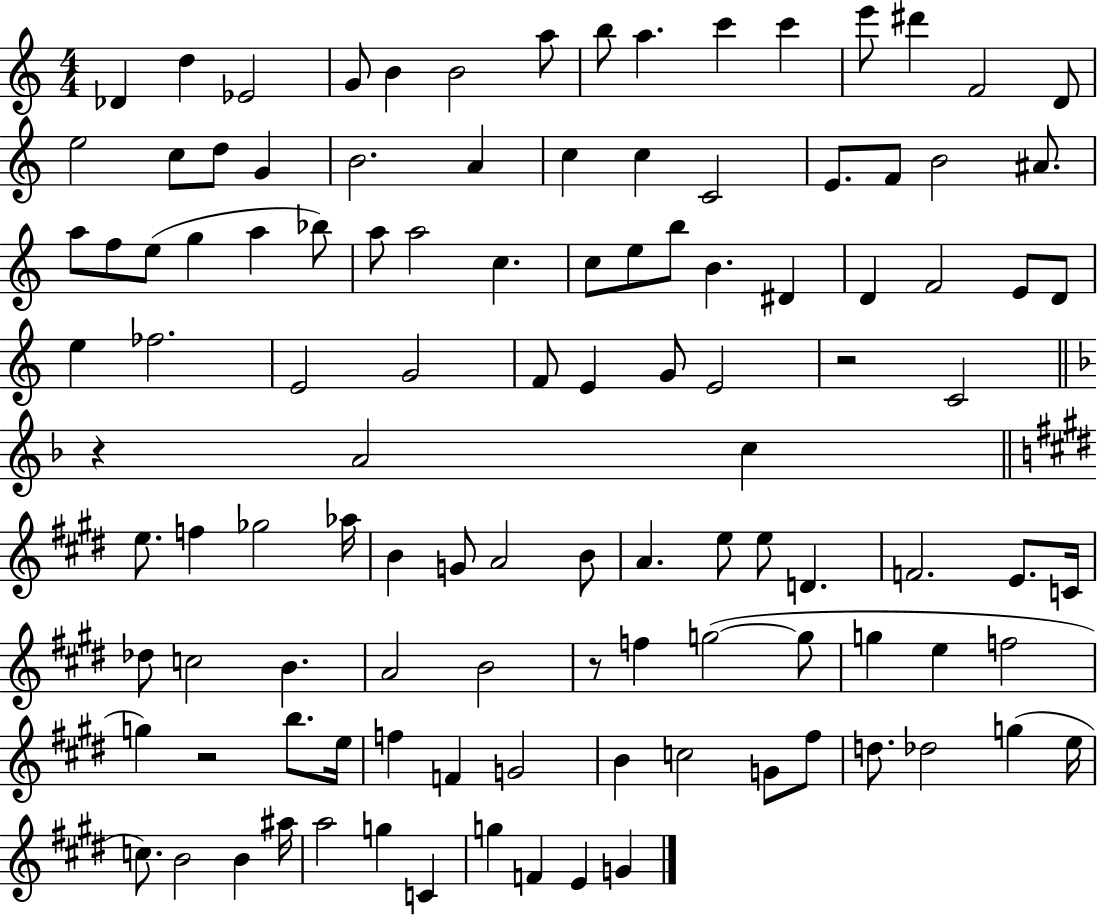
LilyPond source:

{
  \clef treble
  \numericTimeSignature
  \time 4/4
  \key c \major
  des'4 d''4 ees'2 | g'8 b'4 b'2 a''8 | b''8 a''4. c'''4 c'''4 | e'''8 dis'''4 f'2 d'8 | \break e''2 c''8 d''8 g'4 | b'2. a'4 | c''4 c''4 c'2 | e'8. f'8 b'2 ais'8. | \break a''8 f''8 e''8( g''4 a''4 bes''8) | a''8 a''2 c''4. | c''8 e''8 b''8 b'4. dis'4 | d'4 f'2 e'8 d'8 | \break e''4 fes''2. | e'2 g'2 | f'8 e'4 g'8 e'2 | r2 c'2 | \break \bar "||" \break \key f \major r4 a'2 c''4 | \bar "||" \break \key e \major e''8. f''4 ges''2 aes''16 | b'4 g'8 a'2 b'8 | a'4. e''8 e''8 d'4. | f'2. e'8. c'16 | \break des''8 c''2 b'4. | a'2 b'2 | r8 f''4 g''2~( g''8 | g''4 e''4 f''2 | \break g''4) r2 b''8. e''16 | f''4 f'4 g'2 | b'4 c''2 g'8 fis''8 | d''8. des''2 g''4( e''16 | \break c''8.) b'2 b'4 ais''16 | a''2 g''4 c'4 | g''4 f'4 e'4 g'4 | \bar "|."
}